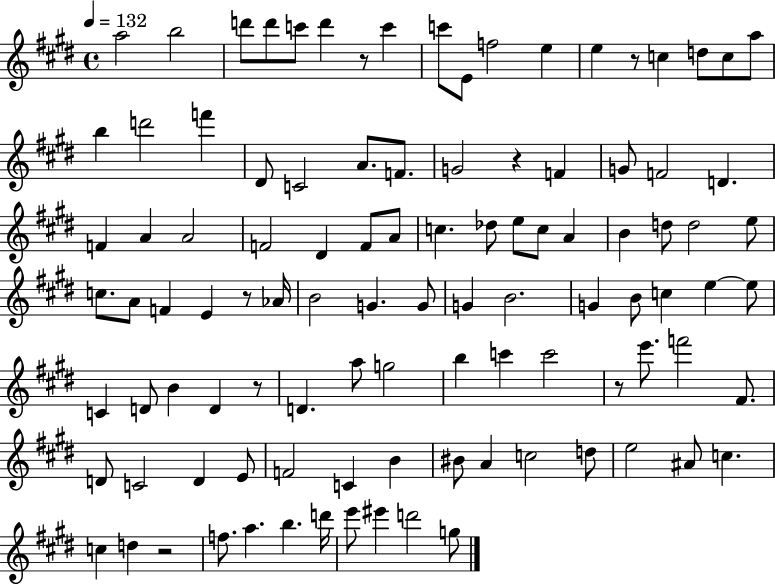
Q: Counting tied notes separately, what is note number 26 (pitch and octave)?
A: G4